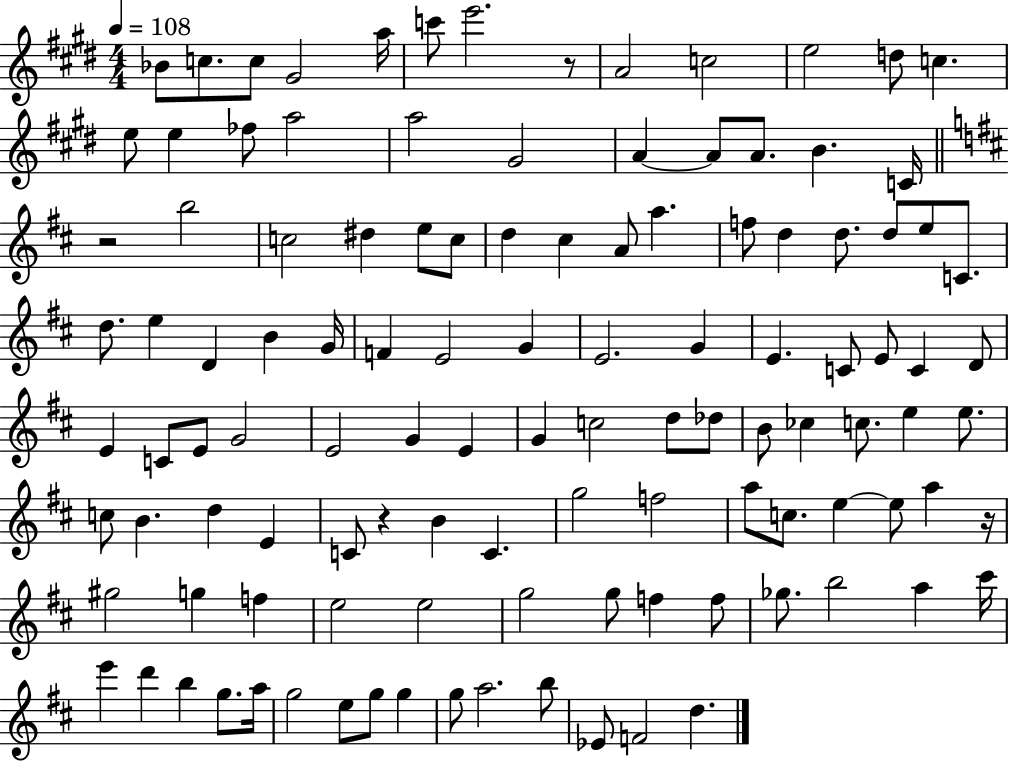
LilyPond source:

{
  \clef treble
  \numericTimeSignature
  \time 4/4
  \key e \major
  \tempo 4 = 108
  bes'8 c''8. c''8 gis'2 a''16 | c'''8 e'''2. r8 | a'2 c''2 | e''2 d''8 c''4. | \break e''8 e''4 fes''8 a''2 | a''2 gis'2 | a'4~ a'8 a'8. b'4. c'16 | \bar "||" \break \key d \major r2 b''2 | c''2 dis''4 e''8 c''8 | d''4 cis''4 a'8 a''4. | f''8 d''4 d''8. d''8 e''8 c'8. | \break d''8. e''4 d'4 b'4 g'16 | f'4 e'2 g'4 | e'2. g'4 | e'4. c'8 e'8 c'4 d'8 | \break e'4 c'8 e'8 g'2 | e'2 g'4 e'4 | g'4 c''2 d''8 des''8 | b'8 ces''4 c''8. e''4 e''8. | \break c''8 b'4. d''4 e'4 | c'8 r4 b'4 c'4. | g''2 f''2 | a''8 c''8. e''4~ e''8 a''4 r16 | \break gis''2 g''4 f''4 | e''2 e''2 | g''2 g''8 f''4 f''8 | ges''8. b''2 a''4 cis'''16 | \break e'''4 d'''4 b''4 g''8. a''16 | g''2 e''8 g''8 g''4 | g''8 a''2. b''8 | ees'8 f'2 d''4. | \break \bar "|."
}